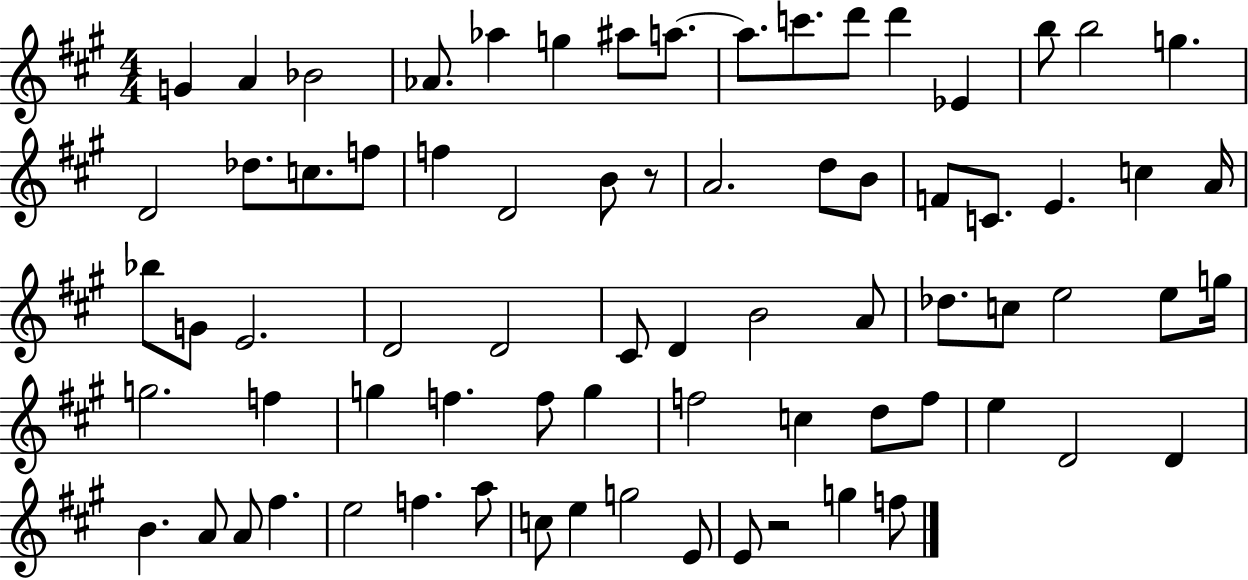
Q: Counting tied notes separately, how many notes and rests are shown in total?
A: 74